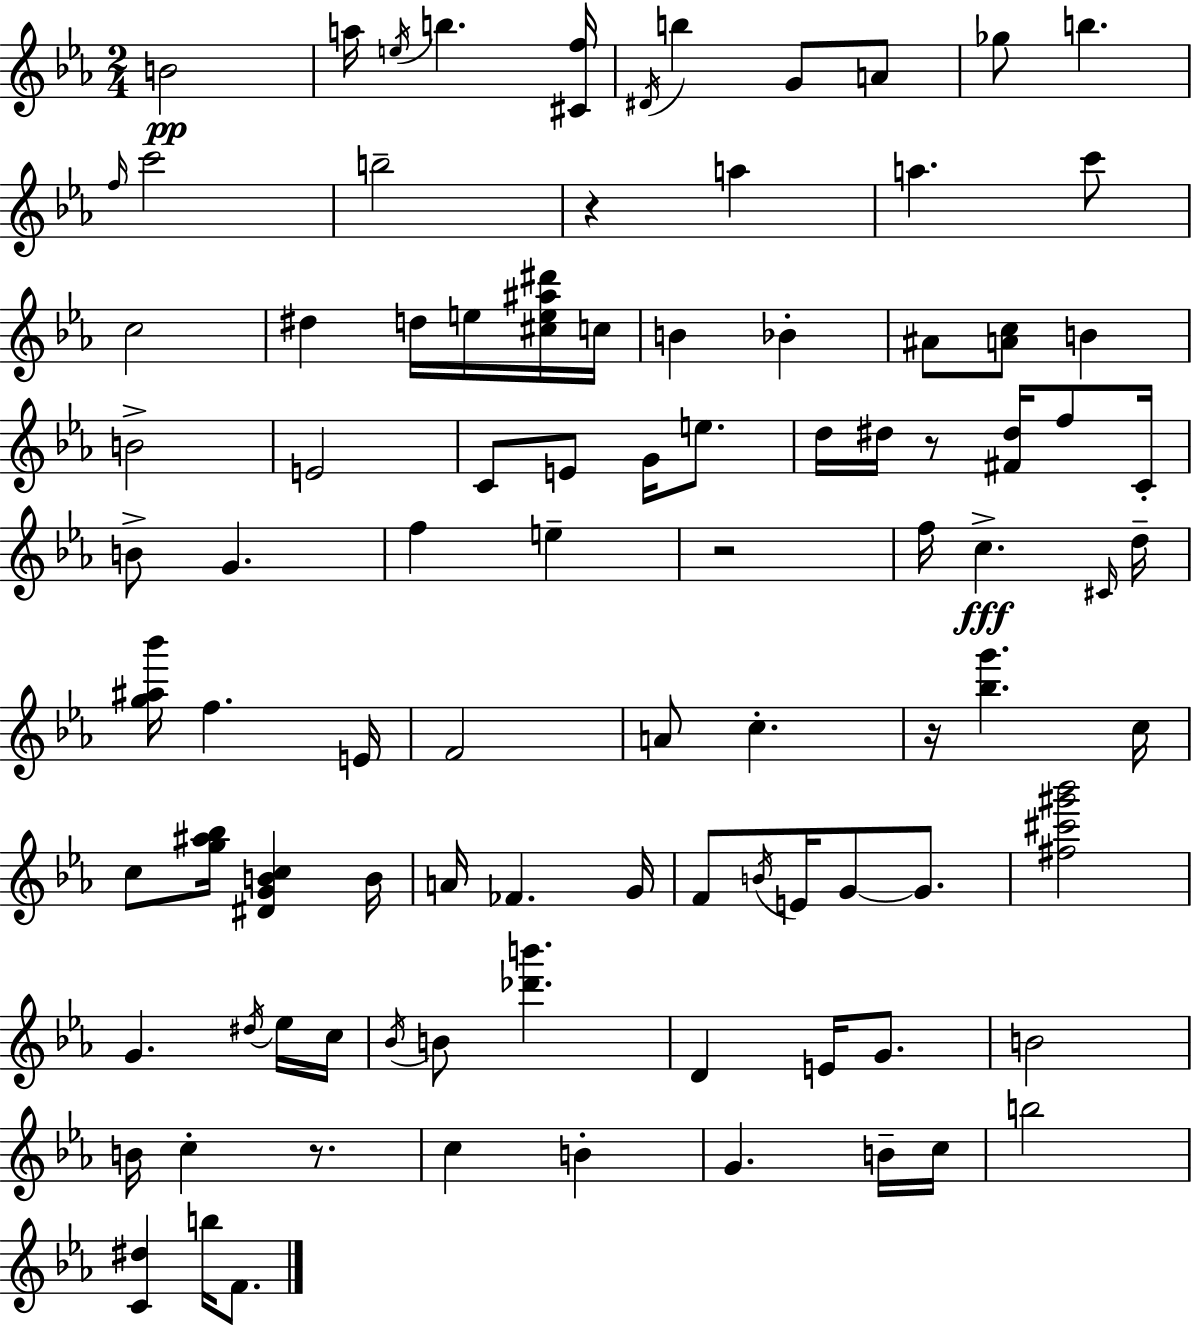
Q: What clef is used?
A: treble